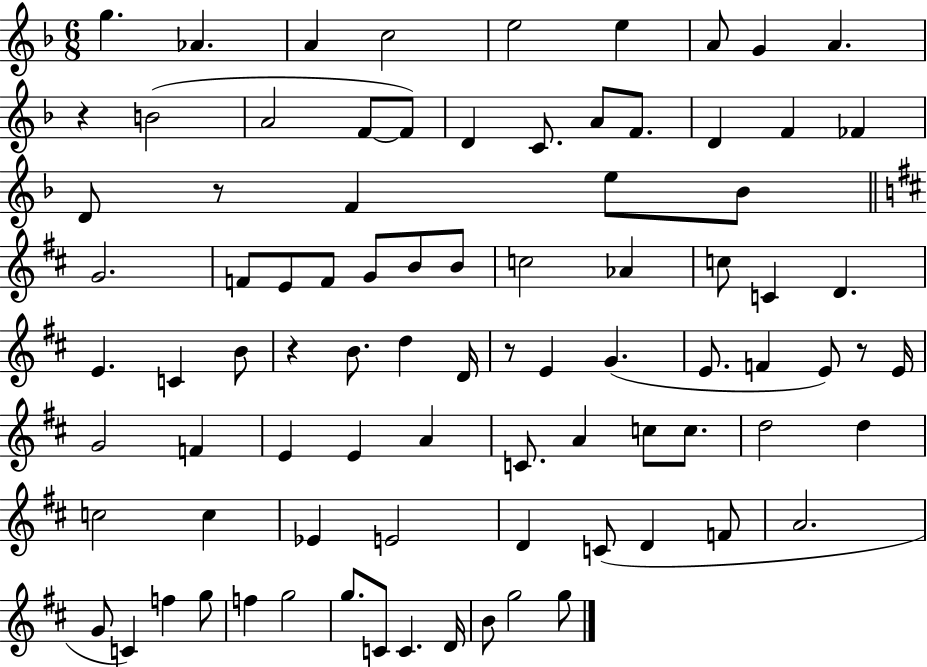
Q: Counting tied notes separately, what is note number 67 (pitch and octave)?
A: F4